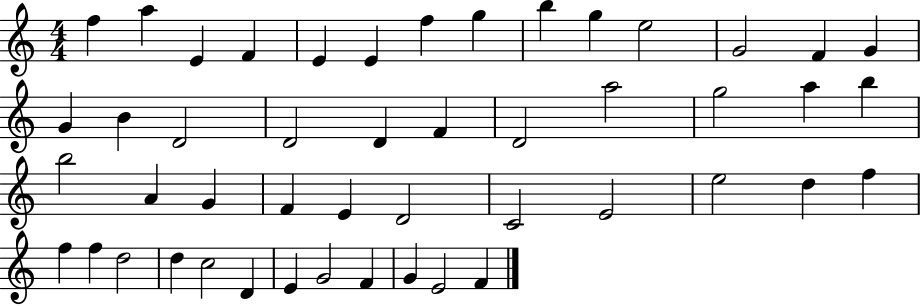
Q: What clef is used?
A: treble